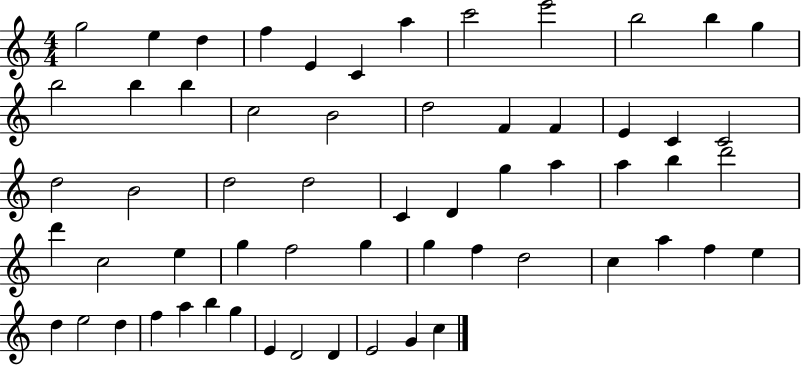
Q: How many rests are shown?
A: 0